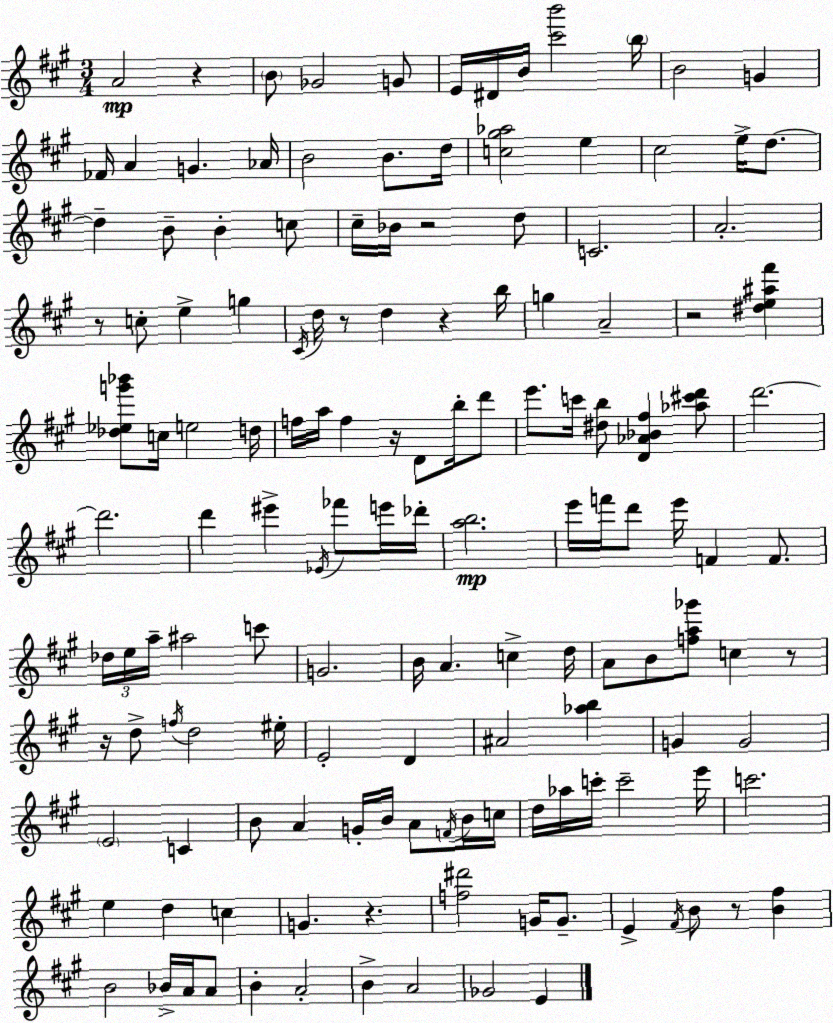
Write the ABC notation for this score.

X:1
T:
M:3/4
L:1/8
K:A
!mp!A4 z2 | B _G4 =G | E/2 ^D/2 B/2 [c'b']4 b/2 | B4 =G2 |
_F/2 A2 =G3 _A/2 | B4 B3/2 d/2 | [=cg_a]4 e2 | c4 !accent!e/2 d3/2- |
!tenuto!d2 !tenuto!B .B2 =c | !tenuto!c/2 _B/2 z4 d | =C6 | .A6 |
z .=c !accent!e2 =g2 | {/C/2} d/2 z d2 z2 b/2 | =g2 !tenuto!A4 | z4 [^de^af']2 |
[_d_e=g'_b'] =c/2 =e4 =d/2 | =f/2 a/2 =f2 z/2 D .b/2 d' | e'3/2 =c'/2 [^db] [=D_A_Bf]2 [_a^c'=d'] | d'6- |
d'6 | d'2 !accent!^e'2 {/_E/2} _f' =e'/2 ._d'/2 | !mp![ab]6 | e'/2 =f'/2 d' e'/2 =F2 =F3/2 |
(3_d/2 e/2 !tenuto!a/2 ^a4 =c' | =G6 | B/2 A3 !accent!=c2 d/2 | A B [=fa_g'] =c2 z |
z/2 !accent!d {/=f/2} d4 .^e/2 | .E4 D2 | ^A4 [_ab]2 | =G2 =G4 |
E4 =C2 | B A2 .=G/2 B/2 A {/=F/2} B/2 =c/2 | d/2 _a/2 .=c'/2 !tenuto!=c'4 e'/2 | =c'6 |
e2 d2 =c2 | =G3 z3 | [=f^d']4 =G/2 !tenuto!=G3/2 | !accent!E2 {/F/2} B z [Bf]2 |
B4 !accent!_B/2 A/2 A | .B2 .A4 | !accent!B2 A4 | _G4 E2 |]